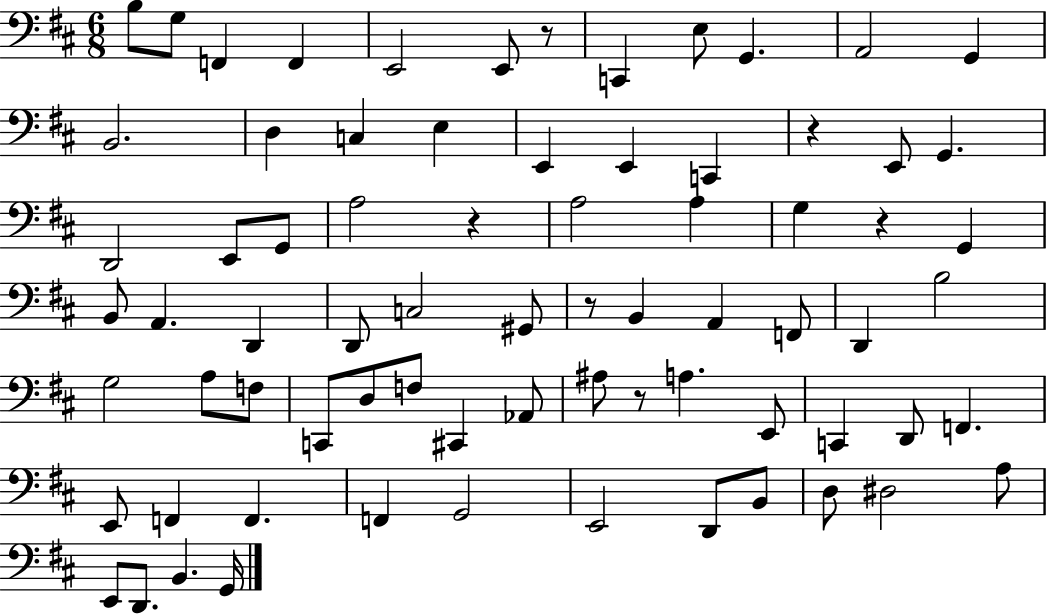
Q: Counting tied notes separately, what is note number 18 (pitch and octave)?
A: C2